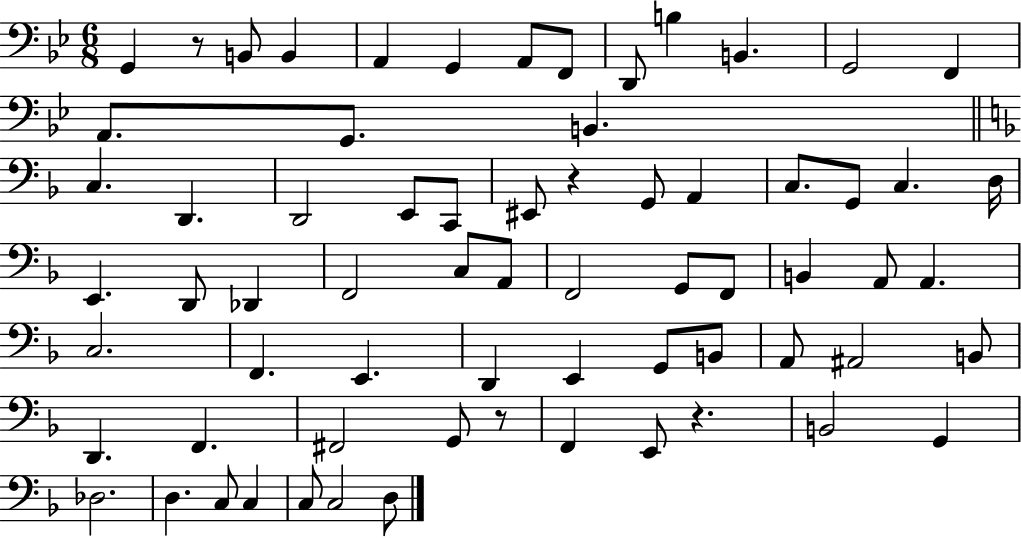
G2/q R/e B2/e B2/q A2/q G2/q A2/e F2/e D2/e B3/q B2/q. G2/h F2/q A2/e. G2/e. B2/q. C3/q. D2/q. D2/h E2/e C2/e E#2/e R/q G2/e A2/q C3/e. G2/e C3/q. D3/s E2/q. D2/e Db2/q F2/h C3/e A2/e F2/h G2/e F2/e B2/q A2/e A2/q. C3/h. F2/q. E2/q. D2/q E2/q G2/e B2/e A2/e A#2/h B2/e D2/q. F2/q. F#2/h G2/e R/e F2/q E2/e R/q. B2/h G2/q Db3/h. D3/q. C3/e C3/q C3/e C3/h D3/e